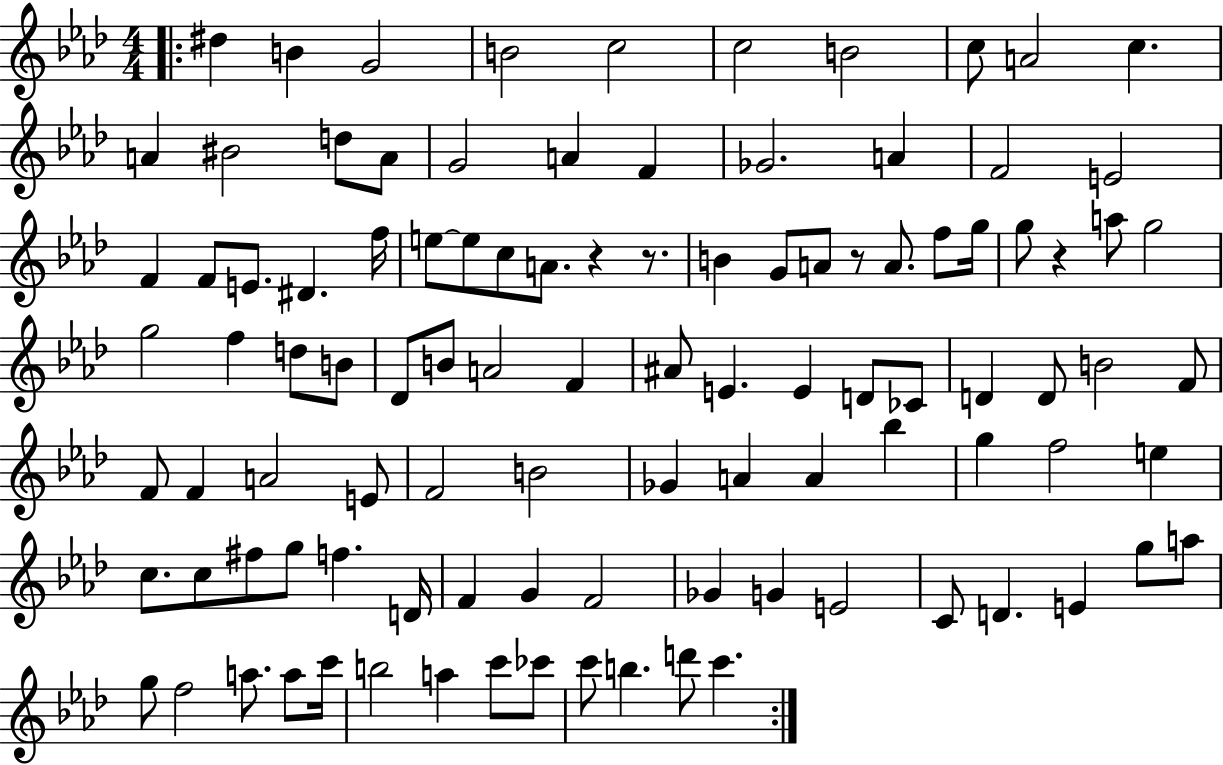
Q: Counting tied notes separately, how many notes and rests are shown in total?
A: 103